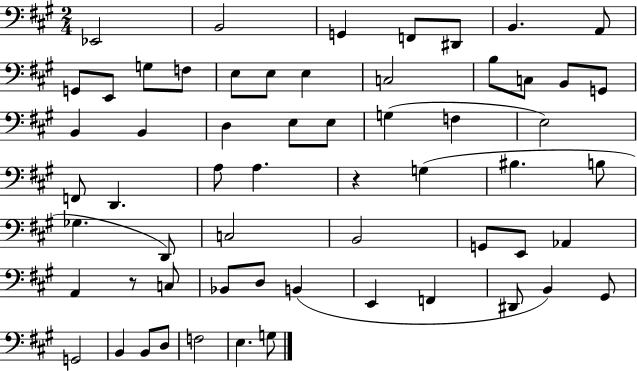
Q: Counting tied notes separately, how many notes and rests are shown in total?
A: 60